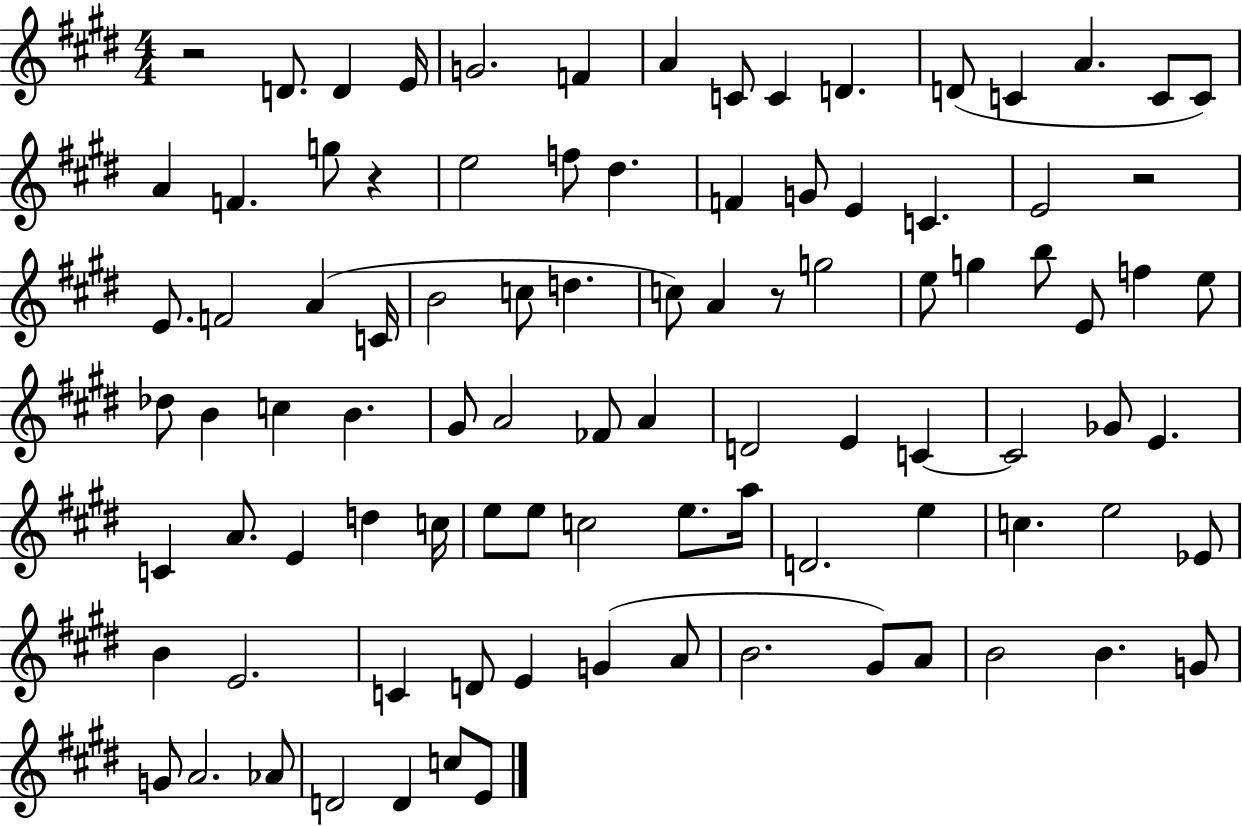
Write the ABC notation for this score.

X:1
T:
M:4/4
L:1/8
K:E
z4 =D3/2 =D2 E/2 | =G6 =F2 | A2 =C =C2 =D3 | (=D =C2 A3 =C =C) |
A2 =F3 =g z2 | e4 =f d3 | =F2 =G E2 =C3 | E4 z4 |
E3/2 =F4 (A2 =C/2 | B4 =c =d3 | =c) A2 z =g4 | e =g2 b E =f2 e |
_d B2 =c2 B3 | G A4 _F A2 | =D4 E2 =C2- | =C4 _G E3 |
=C2 A3/2 E2 =d2 =c/2 | e e =c4 e3/2 a/2 | =D6 e2 | =c3 e4 _E |
B2 E6 | =C2 =D E2 (=G2 A | B6 G) A | B4 B3 =G |
=G A6 _A | =D4 =D2 =c E |]